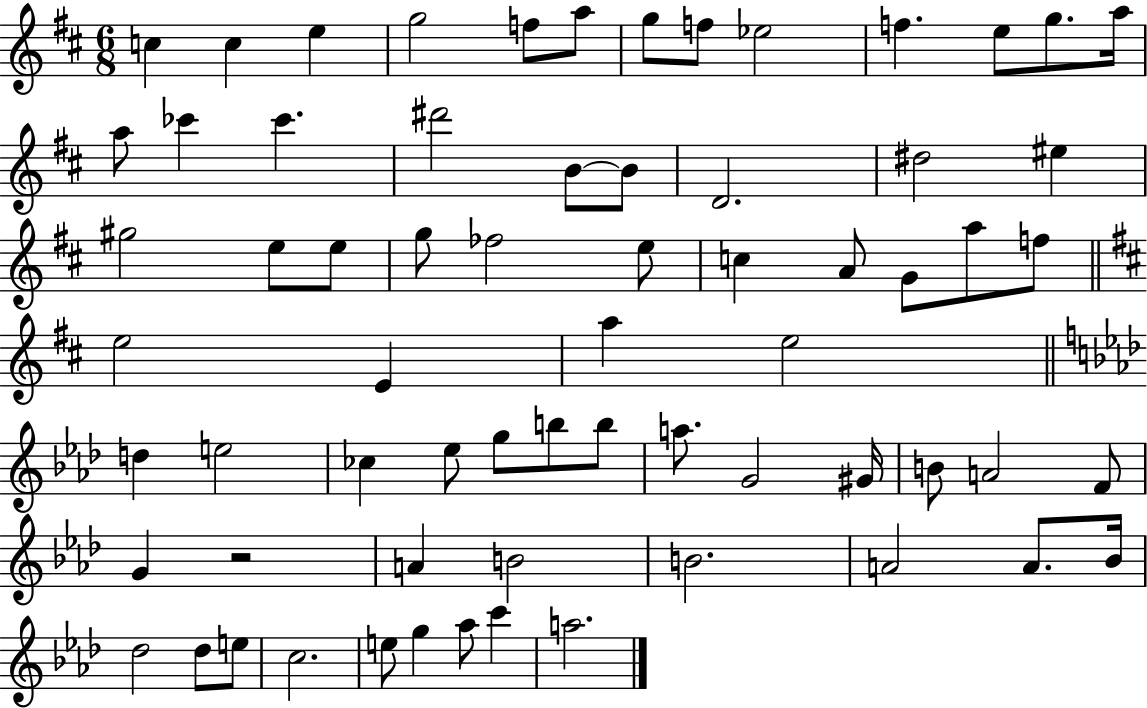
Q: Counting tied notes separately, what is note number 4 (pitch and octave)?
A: G5